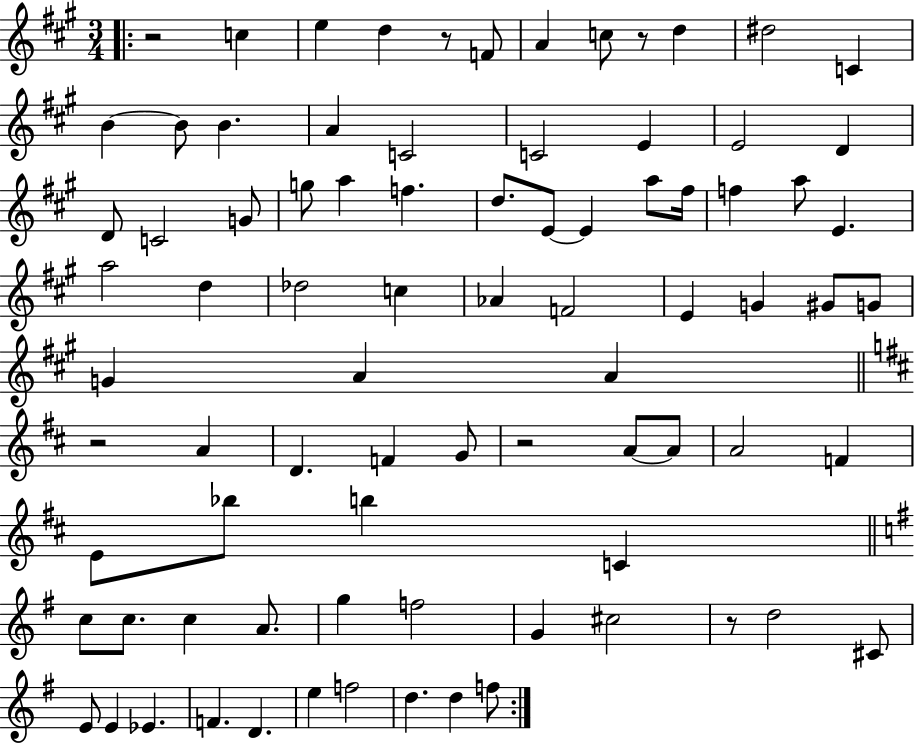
{
  \clef treble
  \numericTimeSignature
  \time 3/4
  \key a \major
  \repeat volta 2 { \bar ".|:" r2 c''4 | e''4 d''4 r8 f'8 | a'4 c''8 r8 d''4 | dis''2 c'4 | \break b'4~ b'8 b'4. | a'4 c'2 | c'2 e'4 | e'2 d'4 | \break d'8 c'2 g'8 | g''8 a''4 f''4. | d''8. e'8~ e'4 a''8 fis''16 | f''4 a''8 e'4. | \break a''2 d''4 | des''2 c''4 | aes'4 f'2 | e'4 g'4 gis'8 g'8 | \break g'4 a'4 a'4 | \bar "||" \break \key d \major r2 a'4 | d'4. f'4 g'8 | r2 a'8~ a'8 | a'2 f'4 | \break e'8 bes''8 b''4 c'4 | \bar "||" \break \key g \major c''8 c''8. c''4 a'8. | g''4 f''2 | g'4 cis''2 | r8 d''2 cis'8 | \break e'8 e'4 ees'4. | f'4. d'4. | e''4 f''2 | d''4. d''4 f''8 | \break }
}